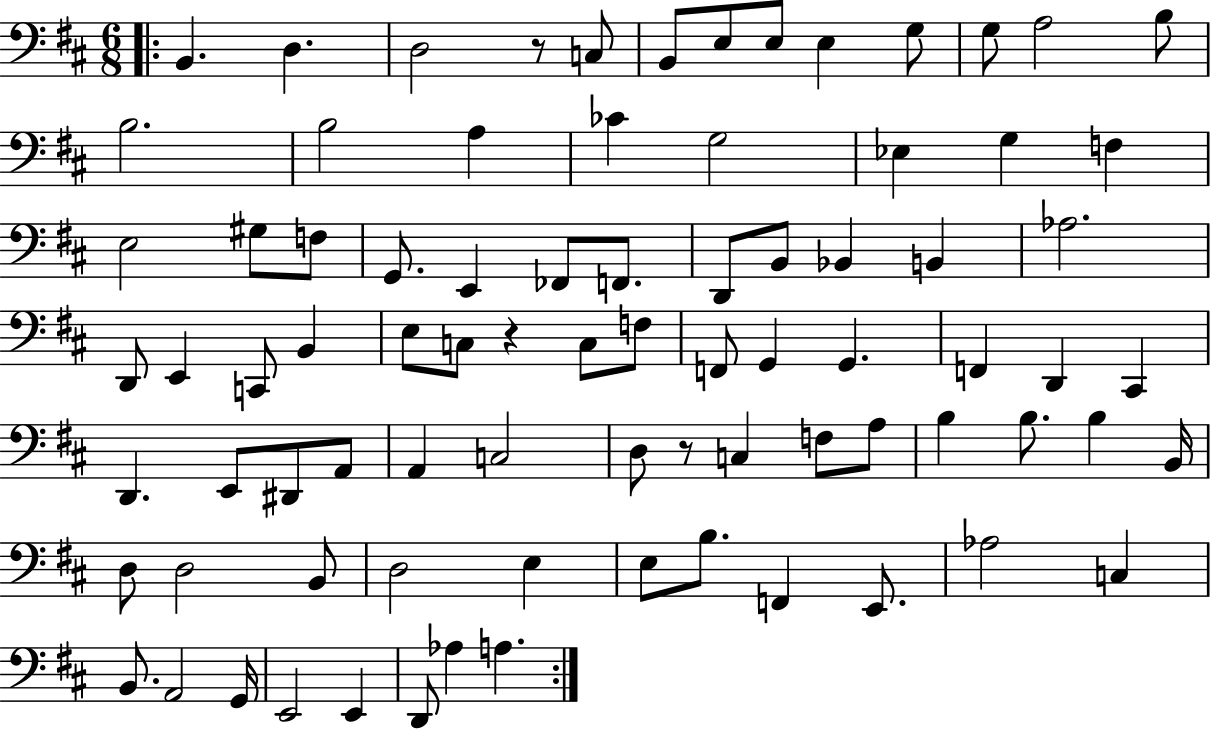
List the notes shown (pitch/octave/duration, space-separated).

B2/q. D3/q. D3/h R/e C3/e B2/e E3/e E3/e E3/q G3/e G3/e A3/h B3/e B3/h. B3/h A3/q Cb4/q G3/h Eb3/q G3/q F3/q E3/h G#3/e F3/e G2/e. E2/q Fb2/e F2/e. D2/e B2/e Bb2/q B2/q Ab3/h. D2/e E2/q C2/e B2/q E3/e C3/e R/q C3/e F3/e F2/e G2/q G2/q. F2/q D2/q C#2/q D2/q. E2/e D#2/e A2/e A2/q C3/h D3/e R/e C3/q F3/e A3/e B3/q B3/e. B3/q B2/s D3/e D3/h B2/e D3/h E3/q E3/e B3/e. F2/q E2/e. Ab3/h C3/q B2/e. A2/h G2/s E2/h E2/q D2/e Ab3/q A3/q.